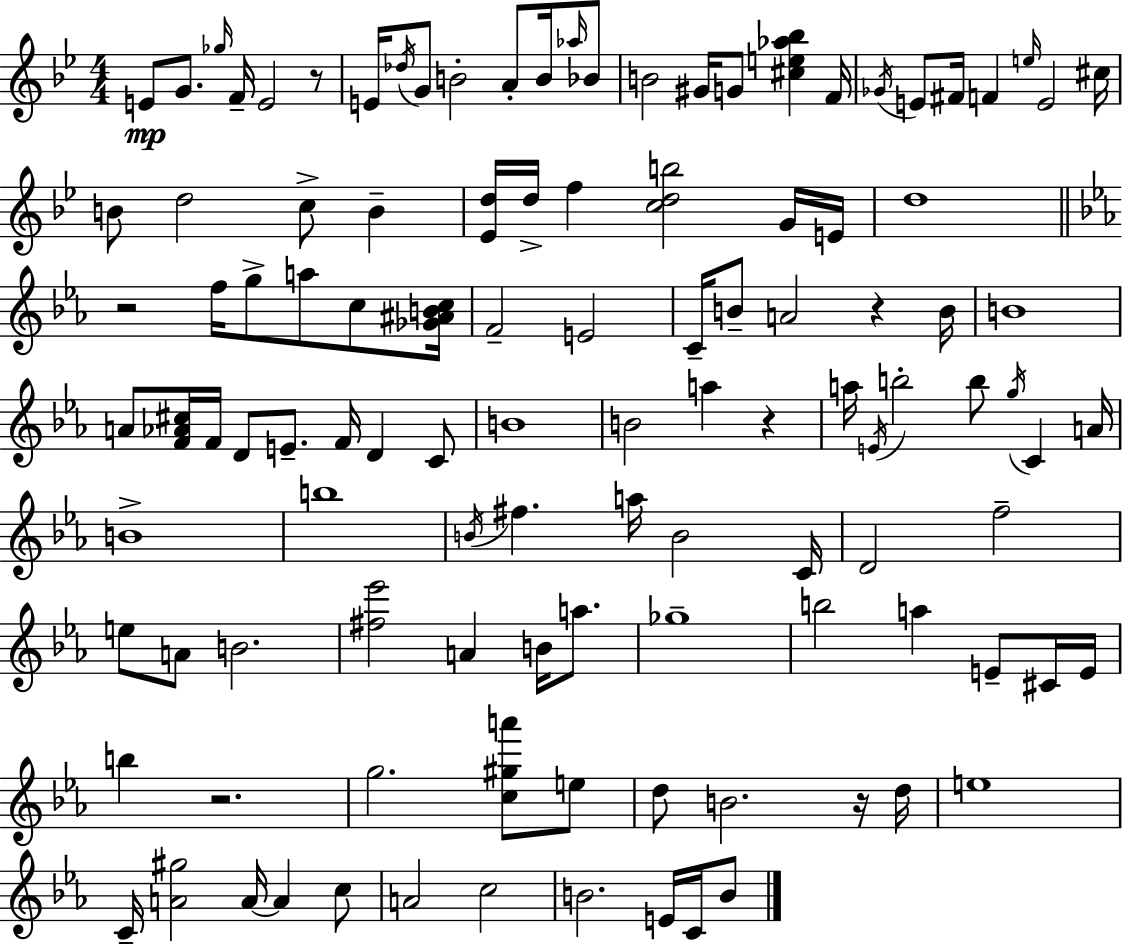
{
  \clef treble
  \numericTimeSignature
  \time 4/4
  \key g \minor
  e'8\mp g'8. \grace { ges''16 } f'16-- e'2 r8 | e'16 \acciaccatura { des''16 } g'8 b'2-. a'8-. b'16 \grace { aes''16 } bes'8 | b'2 gis'16 g'8 <cis'' e'' aes'' bes''>4 f'16 | \acciaccatura { ges'16 } e'8 fis'16 f'4 \grace { e''16 } e'2 cis''16 | \break b'8 d''2 c''8-> b'4-- | <ees' d''>16 d''16-> f''4 <c'' d'' b''>2 g'16 e'16 | d''1 | \bar "||" \break \key c \minor r2 f''16 g''8-> a''8 c''8 <ges' ais' b' c''>16 | f'2-- e'2 | c'16-- b'8-- a'2 r4 b'16 | b'1 | \break a'8 <f' aes' cis''>16 f'16 d'8 e'8.-- f'16 d'4 c'8 | b'1 | b'2 a''4 r4 | a''16 \acciaccatura { e'16 } b''2-. b''8 \acciaccatura { g''16 } c'4 a'16 | \break b'1-> | b''1 | \acciaccatura { b'16 } fis''4. a''16 b'2 c'16 | d'2 f''2-- | \break e''8 a'8 b'2. | <fis'' ees'''>2 a'4 b'16 a''8. | ges''1-- | b''2 a''4 e'8-- cis'16 e'16 | \break b''4 r2. | g''2. <c'' gis'' a'''>8 e''8 | d''8 b'2. r16 d''16 | e''1 | \break c'16-- <a' gis''>2 a'16~ a'4 c''8 | a'2 c''2 | b'2. e'16 c'16 b'8 | \bar "|."
}